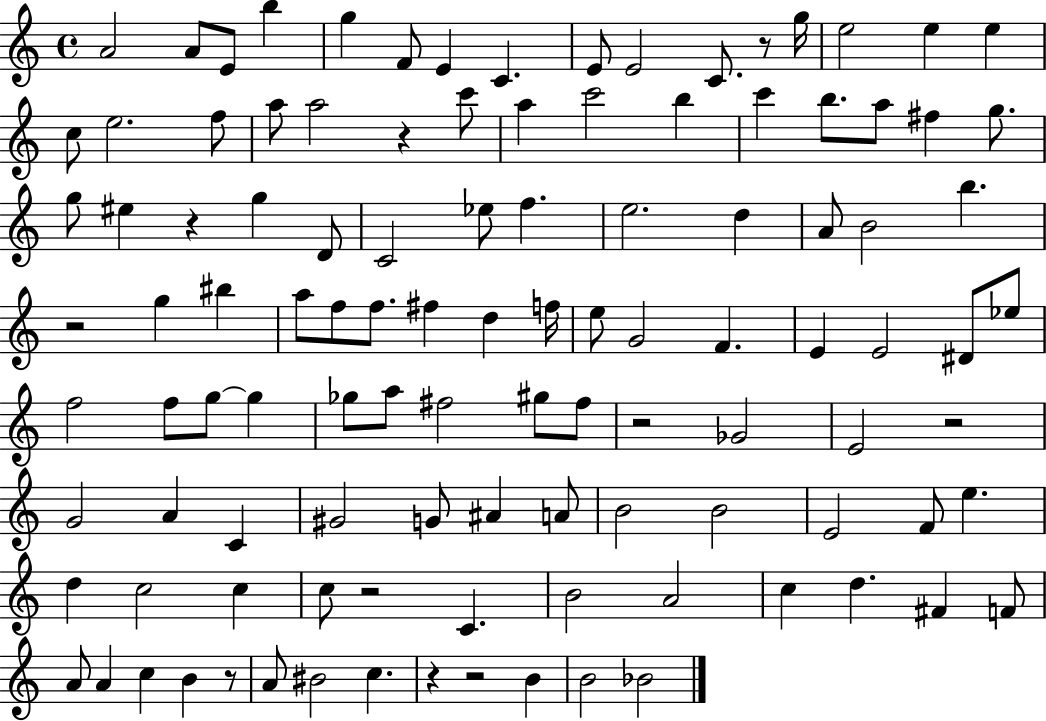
X:1
T:
M:C
L:1/8
K:C
A4 A E b2 | g2 F E2 C3 | E E4 C3/2 z g/2 | e4 e2 e2 |
c e6 f | a a4 z2 c' | a2 c'4 b2 | c'2 b3/2 a ^f2 g3/2 |
g ^e2 z2 g2 D | C4 _e f3 | e6 d2 | A B4 b3 |
z4 g2 ^b2 | a f f3/2 ^f2 d2 =f/2 | e G4 F3 | E2 E4 ^D _e |
f4 f g- g2 | _g a ^f4 ^g ^f | z4 _G4 | E4 z4 |
G4 A2 C2 | ^G4 =G ^A2 =A | B4 B4 | E4 F e3 |
d2 c4 c2 | c z4 C3 | B4 A4 | c2 d3 ^F2 =F |
A A2 c2 B2 z | A ^B4 c3 | z2 z4 B2 | B4 _B4 |]